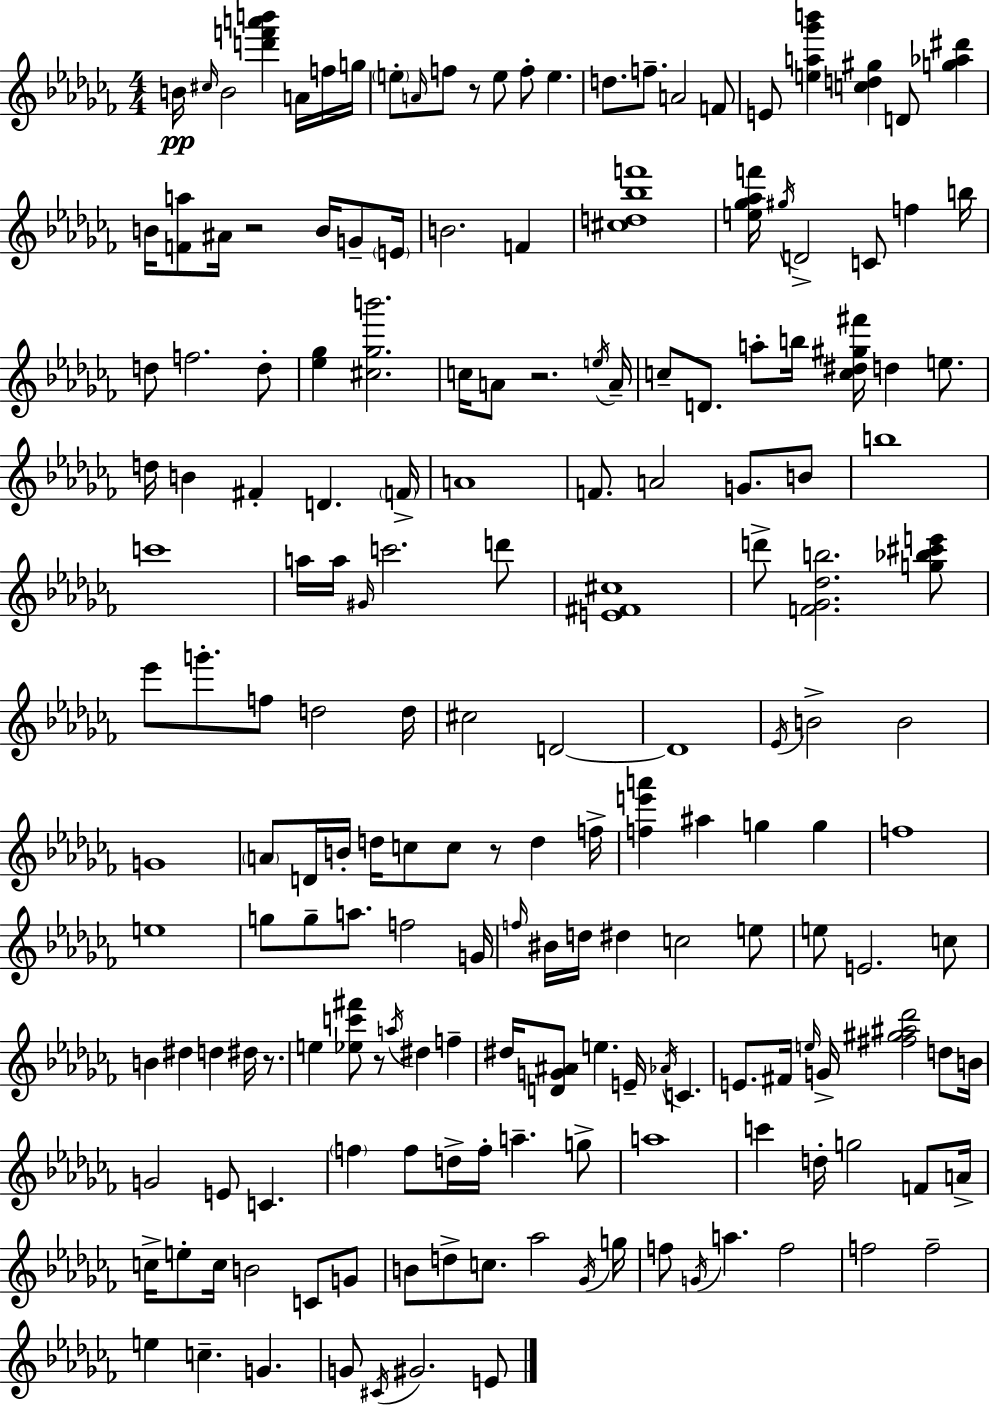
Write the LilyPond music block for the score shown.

{
  \clef treble
  \numericTimeSignature
  \time 4/4
  \key aes \minor
  b'16\pp \grace { cis''16 } b'2 <d''' f''' a''' b'''>4 a'16 f''16 g''16 | \parenthesize e''8-. \grace { a'16 } f''8 r8 e''8 f''8-. e''4. | d''8. f''8.-- a'2 f'8 | e'8 <e'' a'' ges''' b'''>4 <c'' d'' gis''>4 d'8 <g'' aes'' dis'''>4 | \break b'16 <f' a''>8 ais'16 r2 b'16 g'8-- \parenthesize e'16 | b'2. f'4 | <cis'' d'' bes'' f'''>1 | <e'' ges'' aes'' f'''>16 \acciaccatura { gis''16 } d'2-> c'8 f''4 b''16 | \break d''8 f''2. d''8-. | <ees'' ges''>4 <cis'' ges'' b'''>2. | c''16 a'8 r2. \acciaccatura { e''16 } a'16-- | c''8-- d'8. a''8-. b''16 <c'' dis'' gis'' fis'''>16 d''4 e''8. | \break d''16 b'4 fis'4-. d'4. \parenthesize f'16-> | a'1 | f'8. a'2 g'8. b'8 | b''1 | \break c'''1 | a''16 a''16 \grace { gis'16 } c'''2. d'''8 | <e' fis' cis''>1 | d'''8-> <f' ges' des'' b''>2. <g'' bes'' cis''' e'''>8 | \break ees'''8 g'''8.-. f''8 d''2 d''16 | cis''2 d'2~ | d'1 | \acciaccatura { ees'16 } b'2-> b'2 | \break g'1 | \parenthesize a'8 d'16 b'16-. d''16 c''8 c''8 r8 d''4 f''16-> | <f'' e''' a'''>4 ais''4 g''4 g''4 | f''1 | \break e''1 | g''8 g''8-- a''8. f''2 g'16 | \grace { f''16 } bis'16 d''16 dis''4 c''2 e''8 | e''8 e'2. c''8 | \break b'4 dis''4 d''4 dis''16 r8. | e''4 <ees'' c''' fis'''>8 r8 \acciaccatura { a''16 } dis''4 f''4-- | dis''16 <d' g' ais'>8 e''4. e'16-- \acciaccatura { aes'16 } c'4. | e'8. fis'16 \grace { e''16 } g'16-> <fis'' gis'' ais'' des'''>2 d''8 b'16 | \break g'2 e'8 c'4. | \parenthesize f''4 f''8 d''16-> f''16-. a''4.-- g''8-> | a''1 | c'''4 d''16-. g''2 f'8 a'16-> | \break c''16-> e''8-. c''16 b'2 c'8 g'8 | b'8 d''8-> c''8. aes''2 \acciaccatura { ges'16 } g''16 | f''8 \acciaccatura { g'16 } a''4. f''2 | f''2 f''2-- | \break e''4 c''4.-- g'4. | g'8 \acciaccatura { cis'16 } gis'2. e'8 | \bar "|."
}